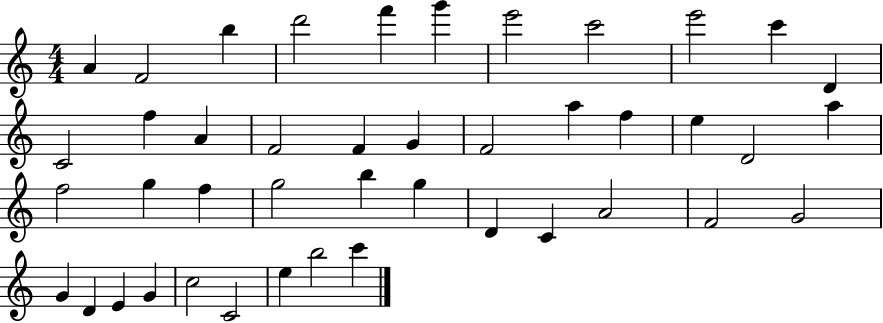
X:1
T:
M:4/4
L:1/8
K:C
A2 F4 b2 | d'4 f'2 g'2 | e'4 c'4 | e'4 c'2 D2 |
C4 f2 A2 | F4 F2 G2 | F4 a2 f2 | e2 D4 a2 |
f4 g2 f2 | g4 b2 g2 | D2 C2 A4 | F4 G4 |
G2 D2 E2 G2 | c4 C4 | e2 b4 c'2 |]